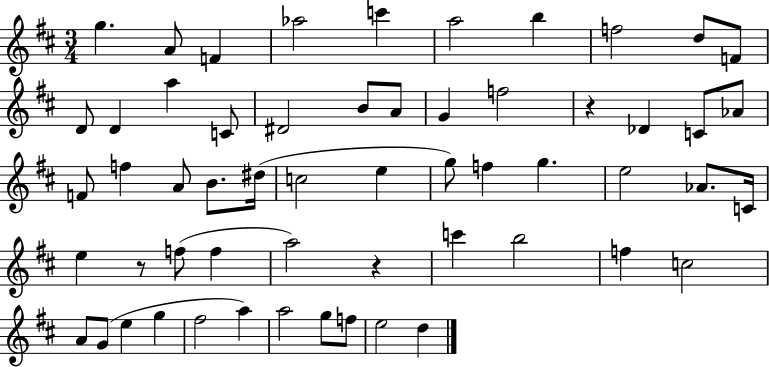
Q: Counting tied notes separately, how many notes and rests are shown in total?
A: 57